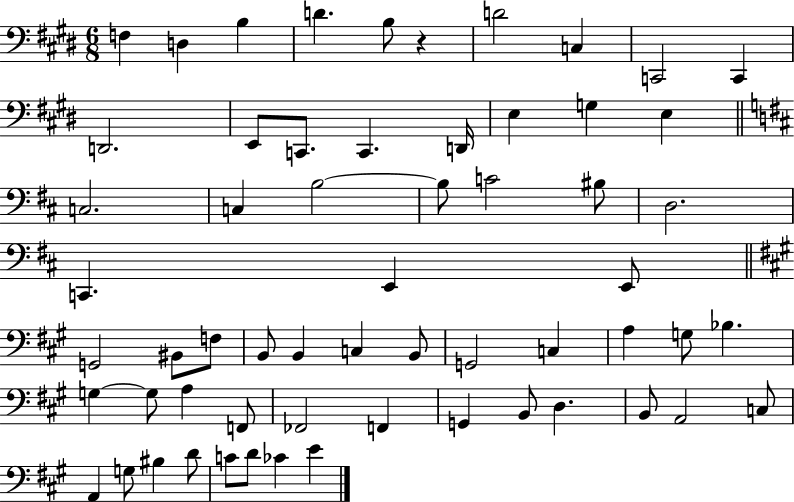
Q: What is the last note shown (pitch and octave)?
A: E4